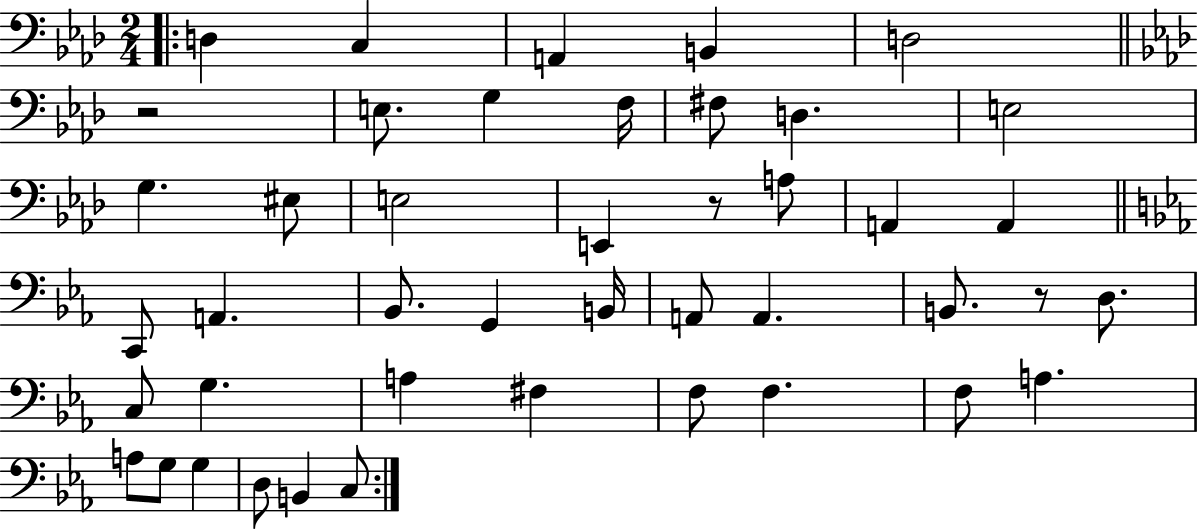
D3/q C3/q A2/q B2/q D3/h R/h E3/e. G3/q F3/s F#3/e D3/q. E3/h G3/q. E#3/e E3/h E2/q R/e A3/e A2/q A2/q C2/e A2/q. Bb2/e. G2/q B2/s A2/e A2/q. B2/e. R/e D3/e. C3/e G3/q. A3/q F#3/q F3/e F3/q. F3/e A3/q. A3/e G3/e G3/q D3/e B2/q C3/e